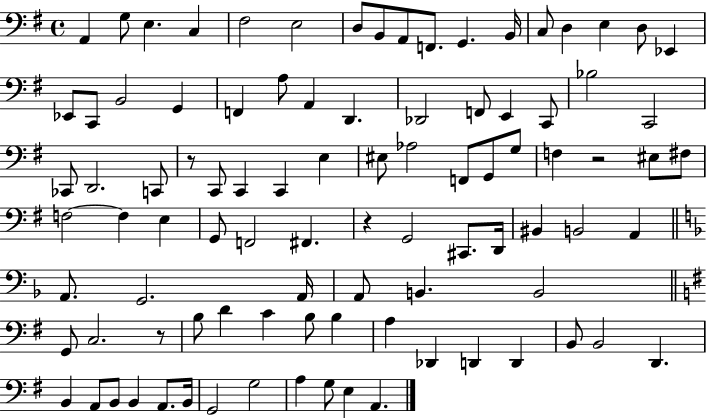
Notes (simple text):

A2/q G3/e E3/q. C3/q F#3/h E3/h D3/e B2/e A2/e F2/e. G2/q. B2/s C3/e D3/q E3/q D3/e Eb2/q Eb2/e C2/e B2/h G2/q F2/q A3/e A2/q D2/q. Db2/h F2/e E2/q C2/e Bb3/h C2/h Cb2/e D2/h. C2/e R/e C2/e C2/q C2/q E3/q E#3/e Ab3/h F2/e G2/e G3/e F3/q R/h E#3/e F#3/e F3/h F3/q E3/q G2/e F2/h F#2/q. R/q G2/h C#2/e. D2/s B#2/q B2/h A2/q A2/e. G2/h. A2/s A2/e B2/q. B2/h G2/e C3/h. R/e B3/e D4/q C4/q B3/e B3/q A3/q Db2/q D2/q D2/q B2/e B2/h D2/q. B2/q A2/e B2/e B2/q A2/e. B2/s G2/h G3/h A3/q G3/e E3/q A2/q.